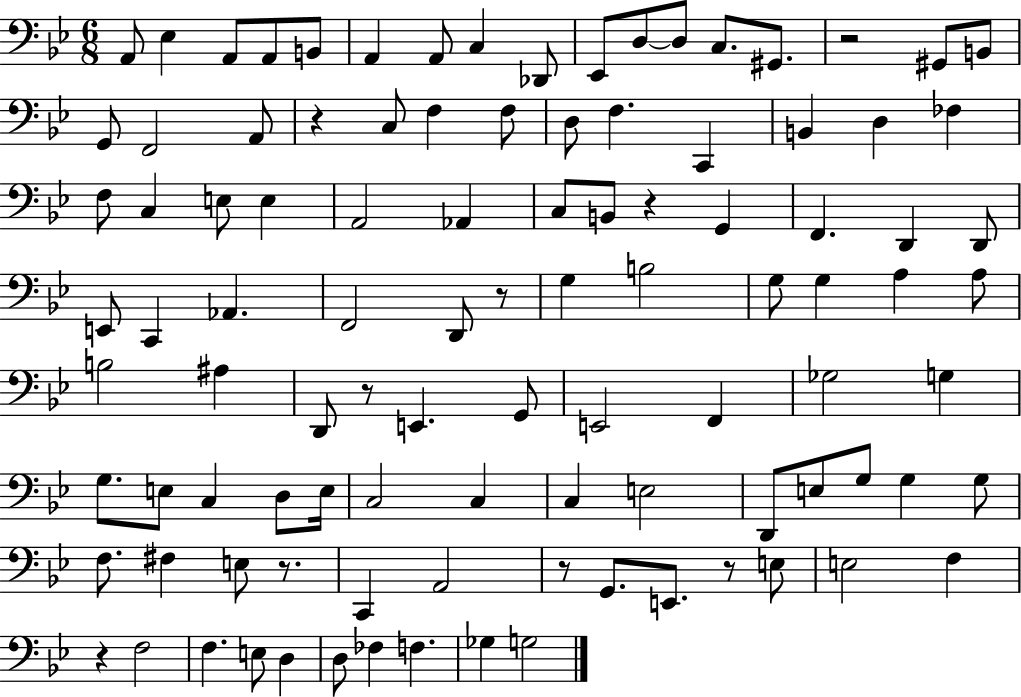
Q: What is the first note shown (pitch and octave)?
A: A2